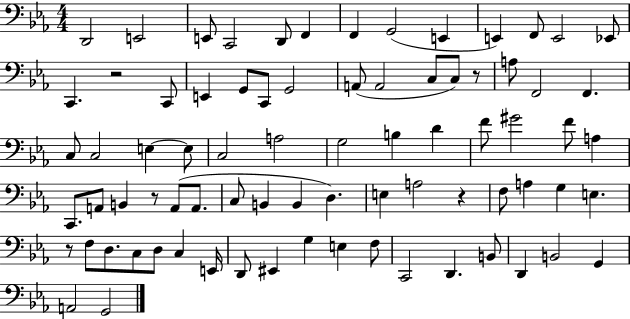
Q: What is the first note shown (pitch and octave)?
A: D2